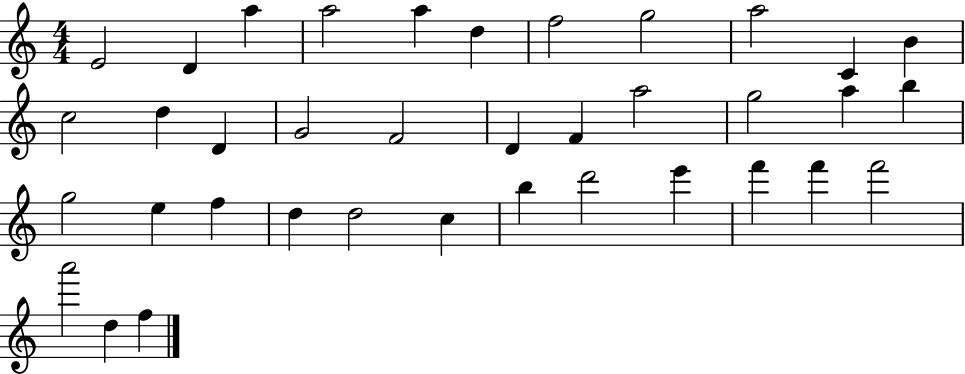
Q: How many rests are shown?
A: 0